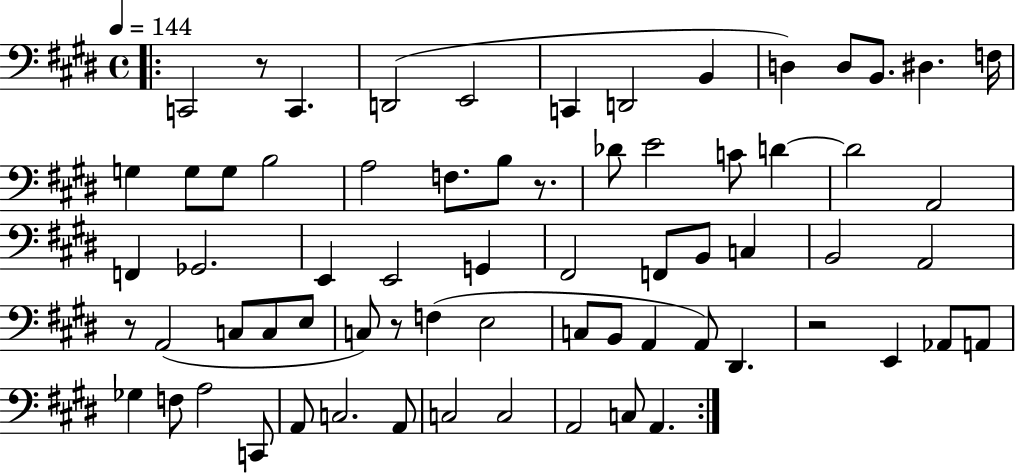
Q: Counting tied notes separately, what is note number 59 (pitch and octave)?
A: C3